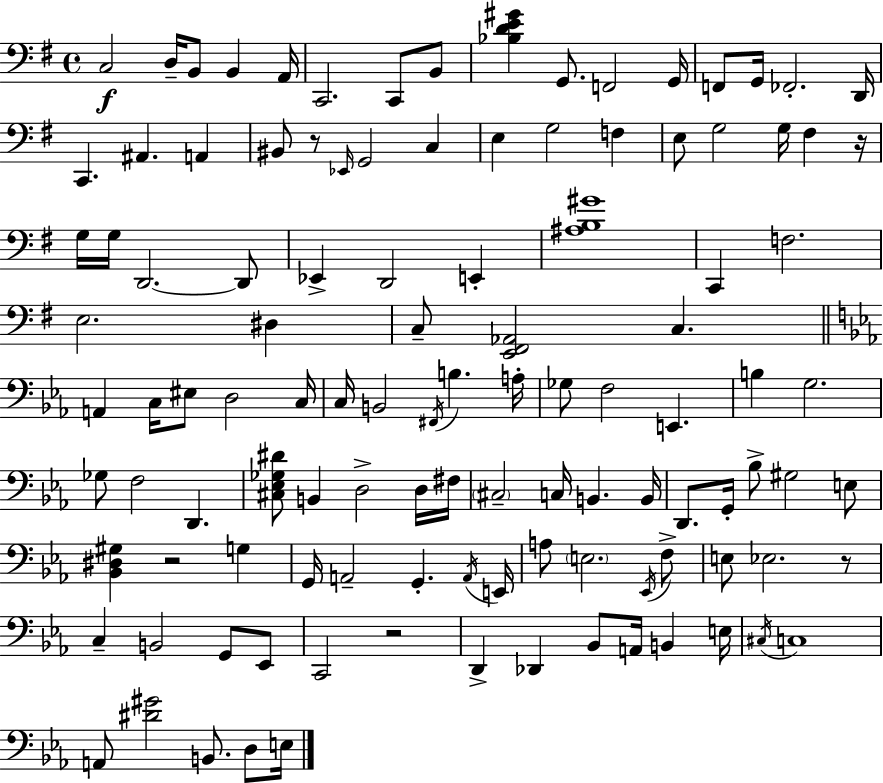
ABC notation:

X:1
T:
M:C
L:1/8
K:Em clef=bass
!f!C,4 !tenuto!D,/2 B,, B,,2 A,,/2 | C,,6 C,, B,, | [_B,DE^G]2 =G,,3/2 =F,,4 =G,,/2 | =F,, G,,/2 ._F,,6 D,,/2 |
C,,3 ^A,,3 =A,,2 | ^B,, z {_E,,/2} G,,4 C,2 | E,2 G,4 =F,2 | E, G,4 G,/2 F,2 z/2 |
G,/2 G,/2 D,,6- D,, | !accent!_E,,2 D,,4 .=E,,2 | [^A,B,^G]8 | C,,2 =F,6 |
E,6 ^D,2 | !tenuto!C, [E,,F,,_A,,]4 C,3 ||
K:Cm clef=bass
=A,,2 C,/2 ^E, D,4 C,/2 | C,/2 =B,,4 {/^F,,/2} =B,3 .=A,/2 | _G, F,4 =E,,3 | =B,2 G,6 |
_G, F,4 D,,3 | [^C,E,_G,^D] =B,,2 !accent!=D,4 =D,/2 ^F,/2 | !tenuto!^C,4 =C,/2 =B,,3 =B,,/2 | D,,3/2 .G,,/2 !accent!B, ^G,4 =E, |
[B,,^D,^G,]2 z4 =G,2 | G,,/2 !tenuto!=A,,4 .G,,3 {/=A,,/2} =E,,/2 | =A, =E,6 {/_E,,/2} !accent!F, | =E, _E,6 z |
!tenuto!C,2 =B,,4 G,, E,, | C,,4 z4 | !accent!D,,2 _D,,2 B,, =A,,/2 =B,,2 =E,/2 | {/^C,/2} =C,8 |
=A,, [^D^G]4 =B,,3/2 =D, =E,/2 |]